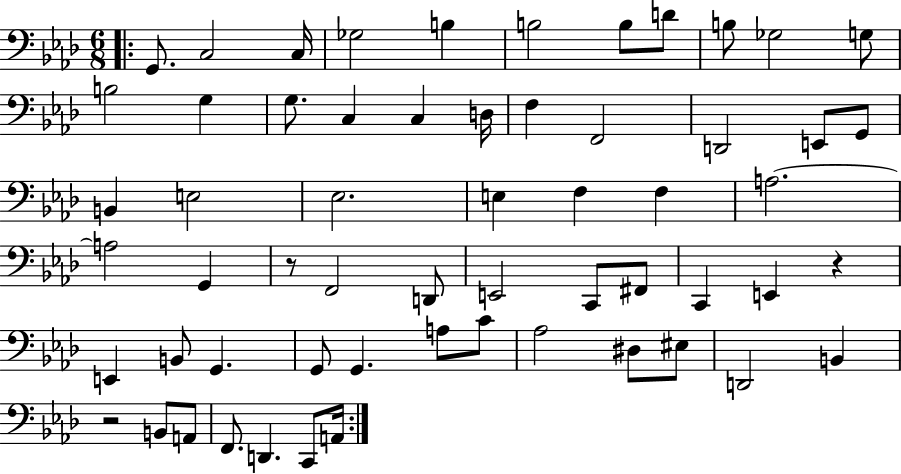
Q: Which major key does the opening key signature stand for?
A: Ab major